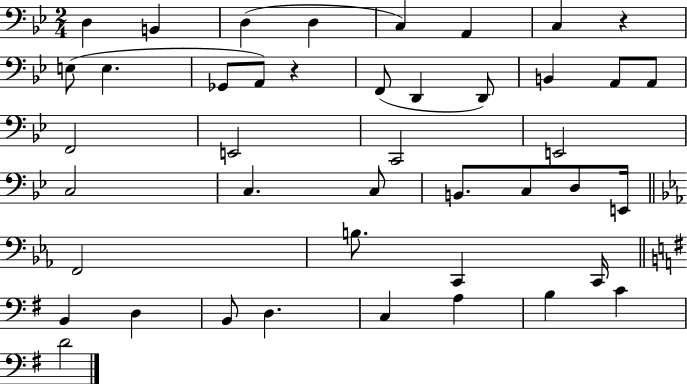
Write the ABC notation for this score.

X:1
T:
M:2/4
L:1/8
K:Bb clef=bass
D,2 =B,,2 | (D,2 D,2 | C,2) A,,2 | C,2 z2 |
(=E, =E,3 | _G,, A,,) z2 | (F,, D,,2 D,,) | =B,,2 A,, A,, |
F,,4 | =E,,4 | C,,4 | =E,,4 |
C,4 | C,3 C, | =B,,3/2 C, D, =E,,/2 ||
K:Cm clef=bass
F,,4 | =B,3/2 C,,2 C,,/2 ||
K:Em clef=bass
B,,2 D,2 | B,, D,3 | C,2 A,2 | B,2 C2 |
D4 |]